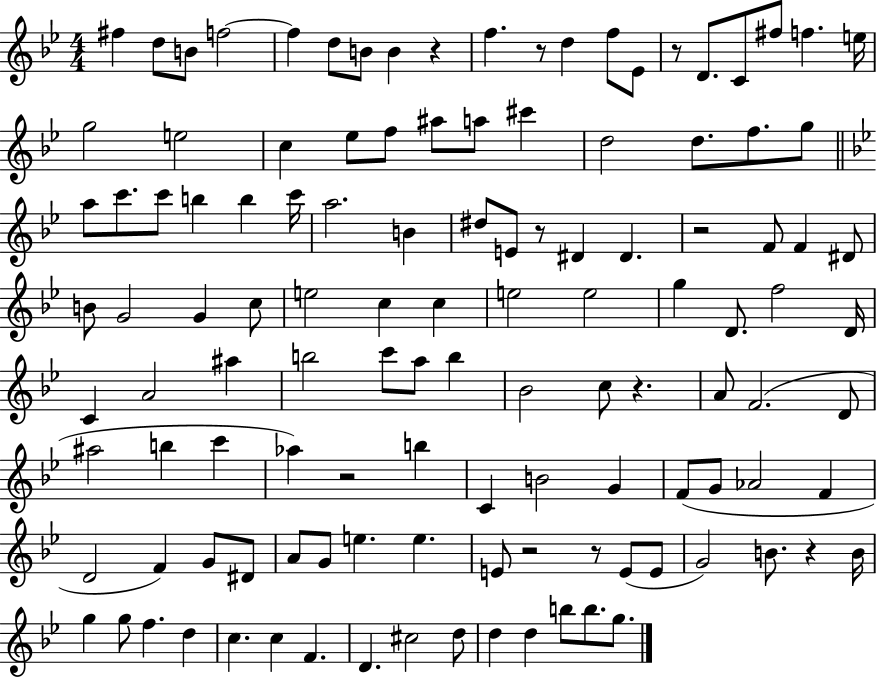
{
  \clef treble
  \numericTimeSignature
  \time 4/4
  \key bes \major
  fis''4 d''8 b'8 f''2~ | f''4 d''8 b'8 b'4 r4 | f''4. r8 d''4 f''8 ees'8 | r8 d'8. c'8 fis''8 f''4. e''16 | \break g''2 e''2 | c''4 ees''8 f''8 ais''8 a''8 cis'''4 | d''2 d''8. f''8. g''8 | \bar "||" \break \key bes \major a''8 c'''8. c'''8 b''4 b''4 c'''16 | a''2. b'4 | dis''8 e'8 r8 dis'4 dis'4. | r2 f'8 f'4 dis'8 | \break b'8 g'2 g'4 c''8 | e''2 c''4 c''4 | e''2 e''2 | g''4 d'8. f''2 d'16 | \break c'4 a'2 ais''4 | b''2 c'''8 a''8 b''4 | bes'2 c''8 r4. | a'8 f'2.( d'8 | \break ais''2 b''4 c'''4 | aes''4) r2 b''4 | c'4 b'2 g'4 | f'8( g'8 aes'2 f'4 | \break d'2 f'4) g'8 dis'8 | a'8 g'8 e''4. e''4. | e'8 r2 r8 e'8( e'8 | g'2) b'8. r4 b'16 | \break g''4 g''8 f''4. d''4 | c''4. c''4 f'4. | d'4. cis''2 d''8 | d''4 d''4 b''8 b''8. g''8. | \break \bar "|."
}